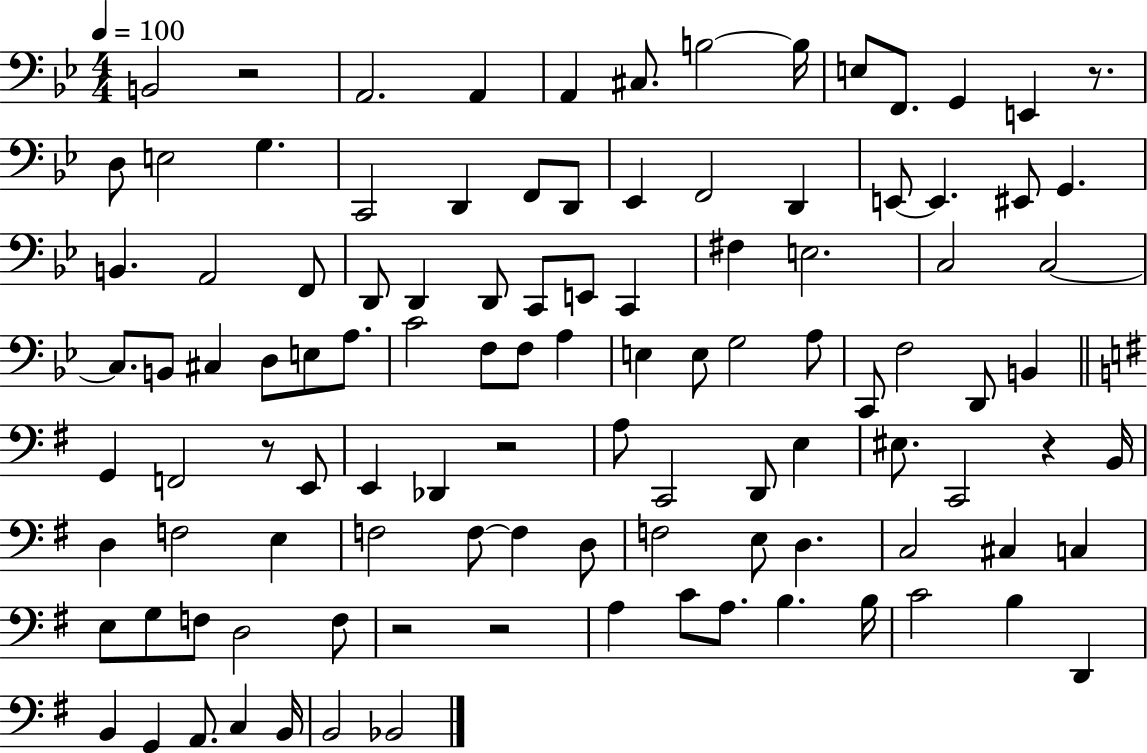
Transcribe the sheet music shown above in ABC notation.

X:1
T:
M:4/4
L:1/8
Q:1/4=100
K:Bb clef=bass
=B,,4 z4 | A,,6 A,,2 | A,,2 ^C,3/2 =B,4- =B,/2 | =E, F,,3/2 G,,2 =E,,2 z3/2 |
D, =E,4 G,3 | C,,4 D,,2 F,, D,, | E,,2 F,,4 D,,2 | =E,,- =E,,3 ^E,, G,,3 |
=B,,3 A,,4 F,, | D,, D,,2 D,, C,, =E,, C,,2 | ^F,2 =E,6 | C,4 C,4- |
C,3/2 =B,, ^C,2 D, =E, A,3/2 | C4 F, F, A,2 | =E,2 =E, G,4 A, | C,, F,4 D,, =B,,2 ||
K:Em clef=bass
G,,2 =F,,4 z E,, | E,,2 _D,,2 z4 | A, C,,4 D,, E,2 | ^E,3/2 C,,4 z2 B,,/2 |
D,2 =F,4 E,2 | =F,4 =F,- =F,2 D, | =F,4 E, D,3 | C,4 ^C,2 =C,2 |
E, G, =F, D,4 =F, | z4 z4 | A,2 C A,3/2 B,3 B,/2 | C4 B,2 D,,2 |
B,,2 G,,2 A,,3/2 C,2 B,,/2 | B,,4 _B,,4 |]